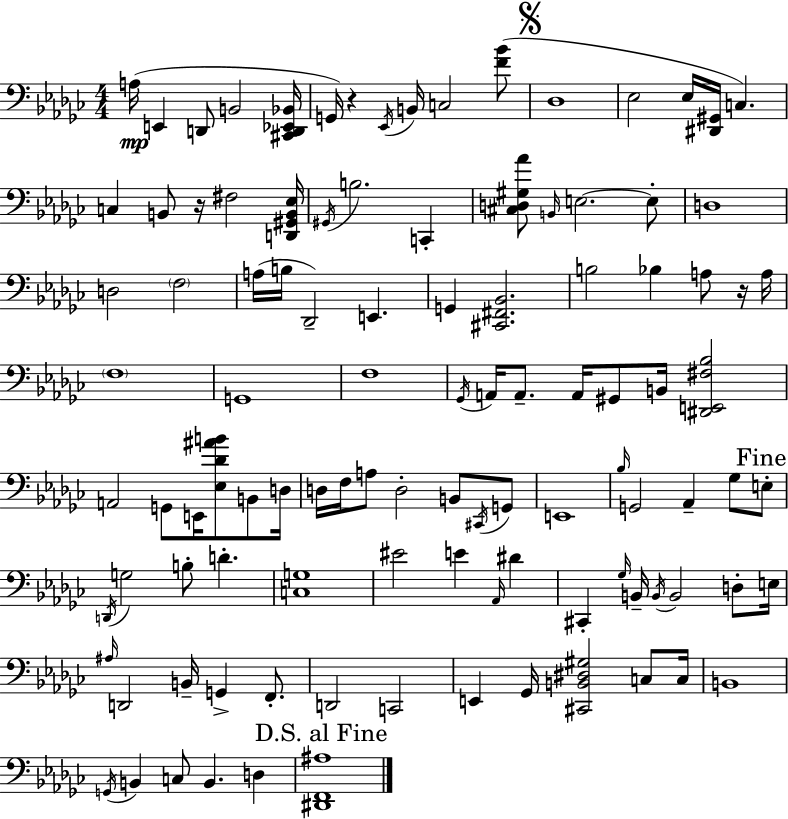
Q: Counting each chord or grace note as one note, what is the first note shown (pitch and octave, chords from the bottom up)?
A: A3